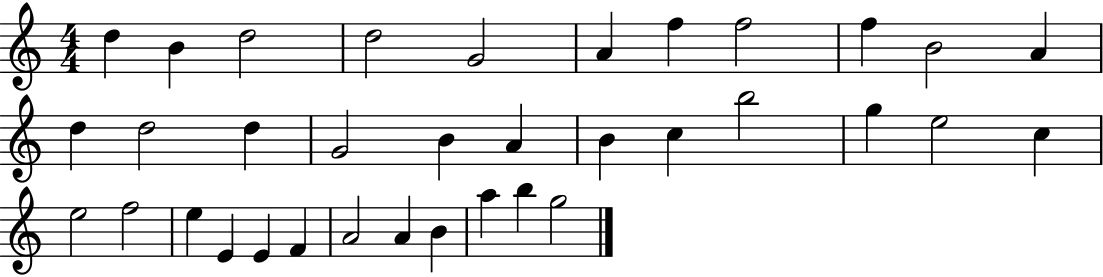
X:1
T:
M:4/4
L:1/8
K:C
d2 B2 d4 | d4 G4 | A2 f2 f4 | f2 B4 A2 |
d2 d4 d2 | G4 B2 A2 | B2 c2 b4 | g2 e4 c2 |
e4 f4 | e2 E2 E2 F2 | A4 A2 B2 | a2 b2 g4 |]